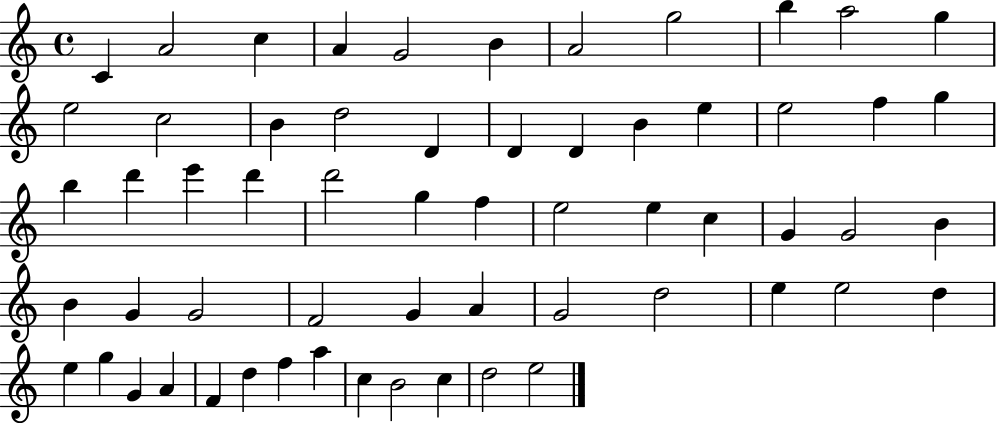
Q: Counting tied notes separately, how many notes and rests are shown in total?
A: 60